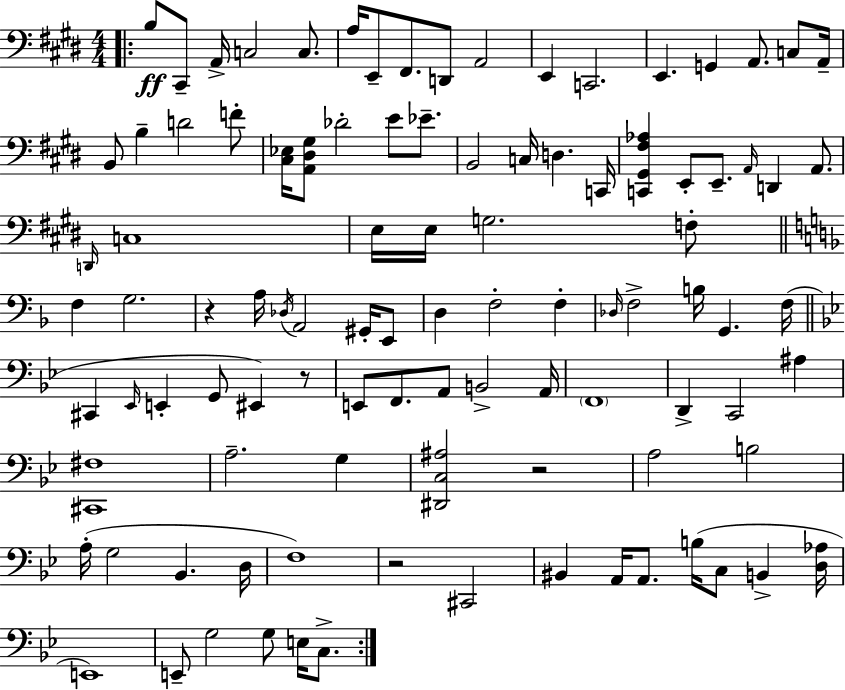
X:1
T:
M:4/4
L:1/8
K:E clef=bass
|: !ff!B, !tenuto!C,, !accent!A,,/2 =C,4 =C,3/2 | A,/2 !tenuto!E,, F,,3/2 =D,, A,,4 | E,,2 =C,,6 | E,,3 =G,,2 A,,3/2 =C, !tenuto!A,,/2 |
B,, !tenuto!B,2 =D4 .=F | [C,_E,]/2 [A,,D,G,] ._D4 =E !tenuto!_E3/2 | B,,4 =C,/2 =D,3 =C,,/2 | [=C,,G,,F,_A,]2 .E,, !tenuto!E,,3/2 {=A,,/2} =D,,2 =A,,3/2 |
{=D,,/2} =C,8 | E,/2 E,/2 =G,6 .=F, ||
K:Dm clef=bass
F,2 G,6 | z2 A,/2 {/_D,/2} A,,4 .^G,,/2 E,, | D,2 .F,4 .F,2 | {_D,/2} !accent!F,4 =B,/2 G,,3 (F,/2 ||
K:Gm clef=bass
^C,,2 {E,,/2} .=E,,2 G,, ^E,,2) z | =E,, F,,3/2 A,, !accent!=B,,4 A,,/2 | F,,8 | !accent!D,,2 C,,4 ^A,2 |
[^C,,^F,]8 | !tenuto!A,6 G,2 | [^D,,C,^A,]4 z4 | A,4 =B,4 |
(.A,/2 G,4 B,,3 D,/2 | F,8) | z4 ^C,,4 | ^B,,2 A,,/2 A,,3/2 (=B,/2 C, !accent!=B,,2 [D,_A,]/2 |
=E,,8) | !tenuto!=E,, G,4 G, =E,/2 !accent!C,3/2 :|